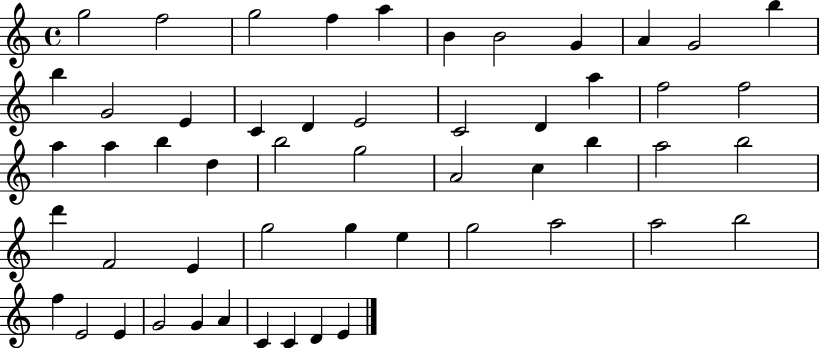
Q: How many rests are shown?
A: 0